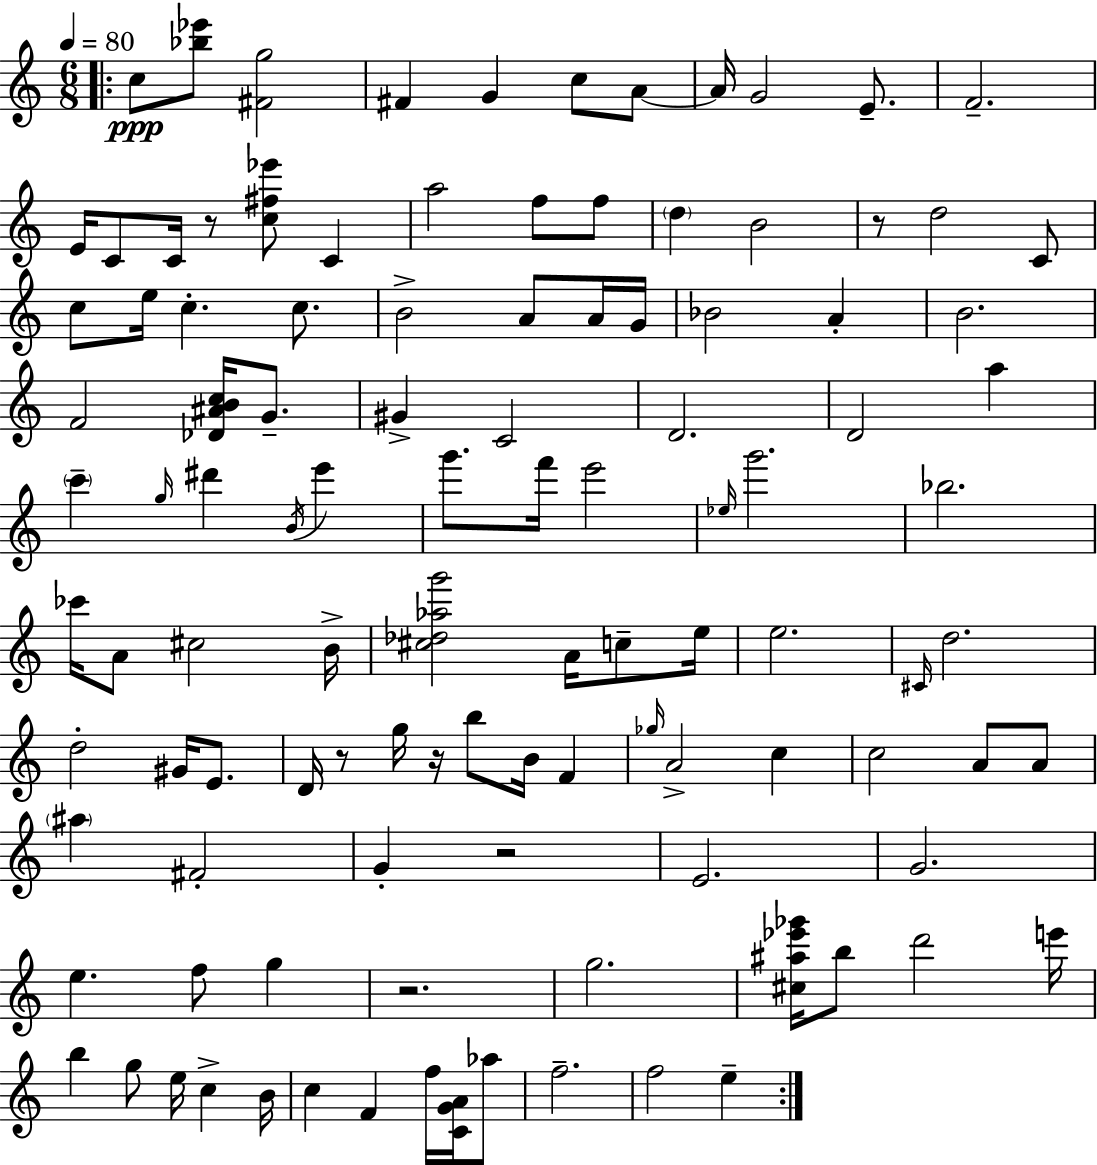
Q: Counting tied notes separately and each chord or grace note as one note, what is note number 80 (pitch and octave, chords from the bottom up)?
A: F#4